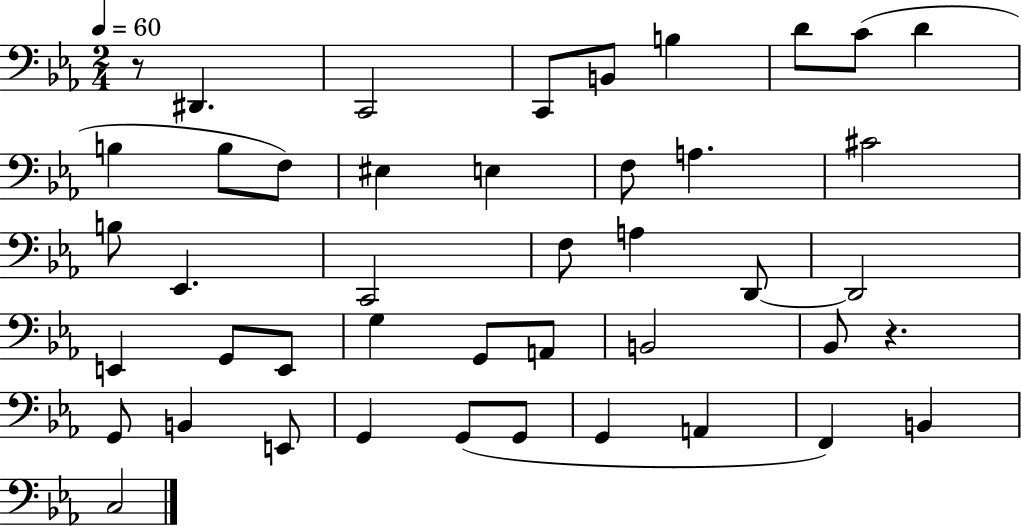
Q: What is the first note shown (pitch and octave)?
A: D#2